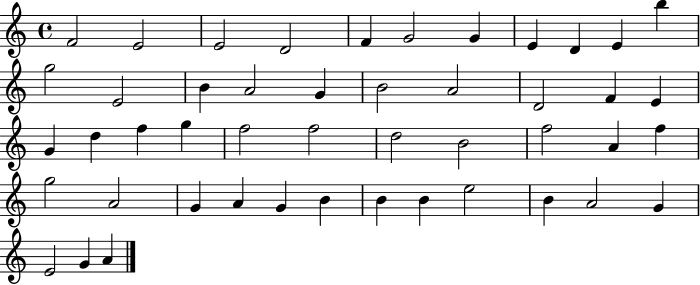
F4/h E4/h E4/h D4/h F4/q G4/h G4/q E4/q D4/q E4/q B5/q G5/h E4/h B4/q A4/h G4/q B4/h A4/h D4/h F4/q E4/q G4/q D5/q F5/q G5/q F5/h F5/h D5/h B4/h F5/h A4/q F5/q G5/h A4/h G4/q A4/q G4/q B4/q B4/q B4/q E5/h B4/q A4/h G4/q E4/h G4/q A4/q